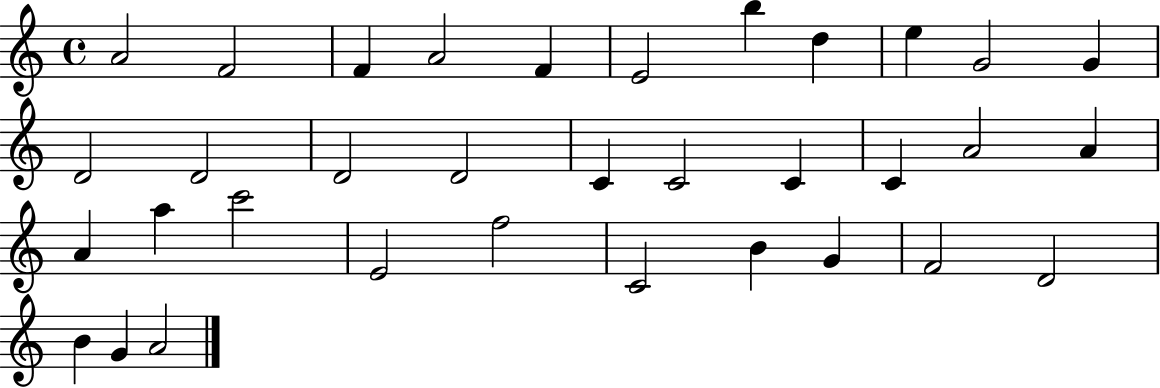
A4/h F4/h F4/q A4/h F4/q E4/h B5/q D5/q E5/q G4/h G4/q D4/h D4/h D4/h D4/h C4/q C4/h C4/q C4/q A4/h A4/q A4/q A5/q C6/h E4/h F5/h C4/h B4/q G4/q F4/h D4/h B4/q G4/q A4/h